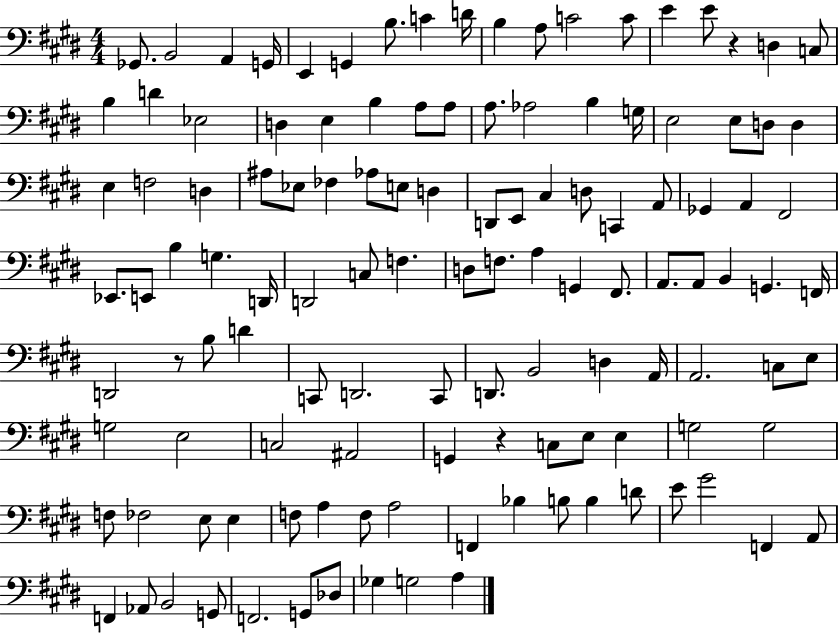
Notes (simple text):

Gb2/e. B2/h A2/q G2/s E2/q G2/q B3/e. C4/q D4/s B3/q A3/e C4/h C4/e E4/q E4/e R/q D3/q C3/e B3/q D4/q Eb3/h D3/q E3/q B3/q A3/e A3/e A3/e. Ab3/h B3/q G3/s E3/h E3/e D3/e D3/q E3/q F3/h D3/q A#3/e Eb3/e Fb3/q Ab3/e E3/e D3/q D2/e E2/e C#3/q D3/e C2/q A2/e Gb2/q A2/q F#2/h Eb2/e. E2/e B3/q G3/q. D2/s D2/h C3/e F3/q. D3/e F3/e. A3/q G2/q F#2/e. A2/e. A2/e B2/q G2/q. F2/s D2/h R/e B3/e D4/q C2/e D2/h. C2/e D2/e. B2/h D3/q A2/s A2/h. C3/e E3/e G3/h E3/h C3/h A#2/h G2/q R/q C3/e E3/e E3/q G3/h G3/h F3/e Fb3/h E3/e E3/q F3/e A3/q F3/e A3/h F2/q Bb3/q B3/e B3/q D4/e E4/e G#4/h F2/q A2/e F2/q Ab2/e B2/h G2/e F2/h. G2/e Db3/e Gb3/q G3/h A3/q